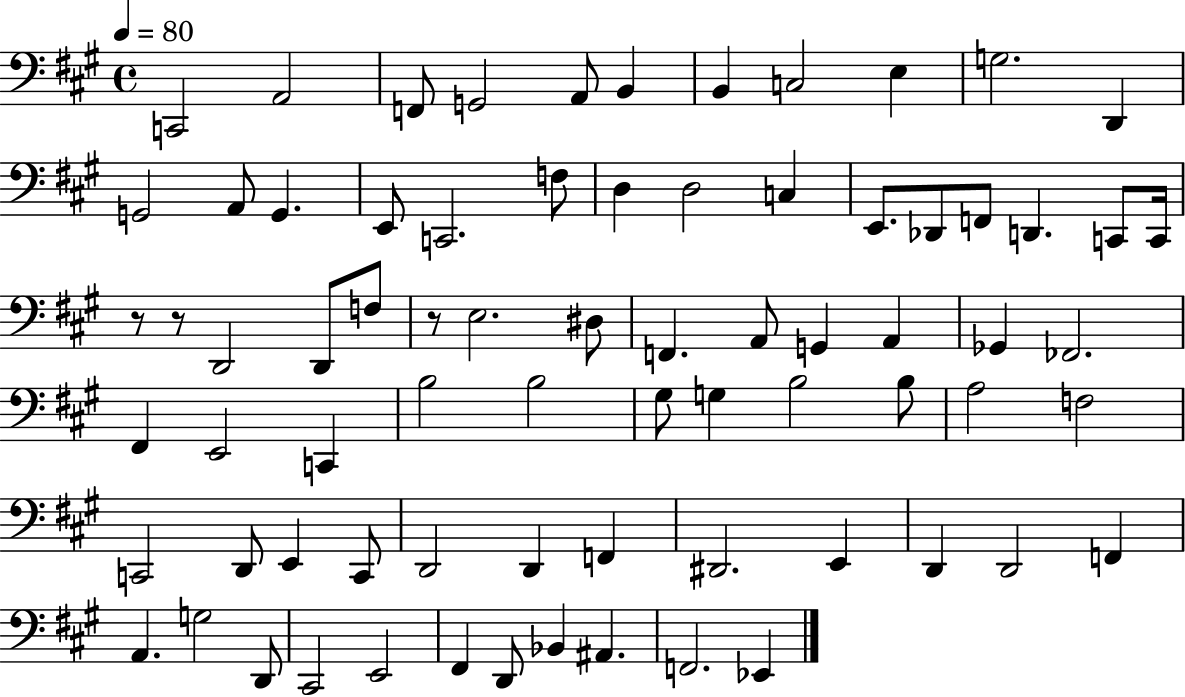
X:1
T:
M:C
L:1/8
Q:1/4=80
K:A clef=bass
=C,,4 A,,4 | =F,, =G,,4 A,, B,,2 | B,,2 =C,4 E,2 | =G,6 D,,2 |
=G,,4 A,, =G,,3 | E,, =C,,6 =F, | D,2 D,4 =C,2 | E,,3/2 _D,, =F,, =D,,3 =C,, =C,,/2 |
z z D,,4 D,, =F, | z E,6 ^D, | =F,,3 A,, =G,,2 A,,2 | _G,,2 _F,,6 |
F,,2 E,,4 =C,,2 | B,4 B,4 | G, =G,2 B,4 B, | A,4 =F,4 |
=C,,4 D,, E,,2 =C,, | D,,4 D,,2 =F,,2 | ^D,,6 E,,2 | D,,2 D,,4 =F,,2 |
A,,3 =G,4 D,, | C,,4 E,,4 | F,,2 D,, _B,,2 ^A,,3 | =F,,6 _E,,2 |]